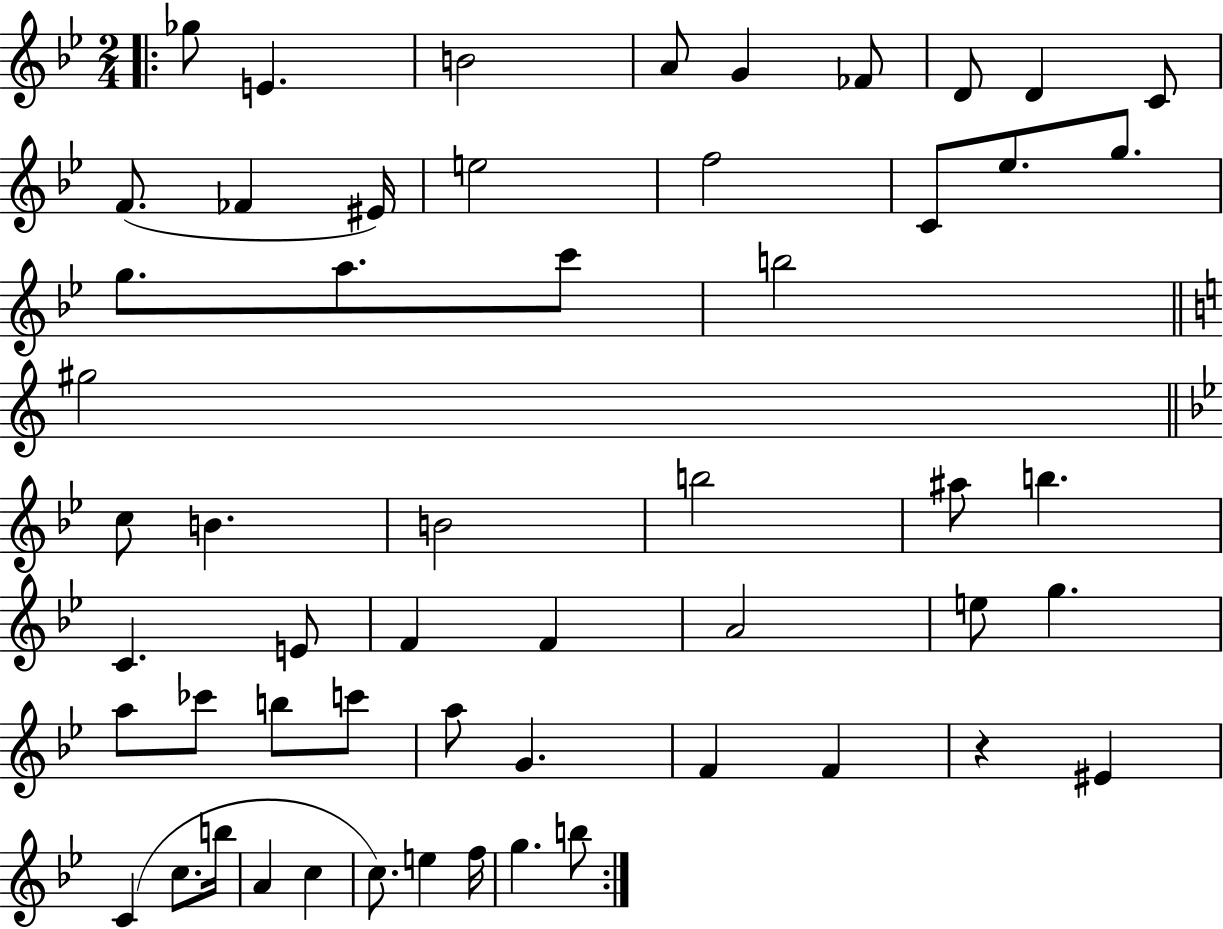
X:1
T:
M:2/4
L:1/8
K:Bb
|: _g =E3 | =B4 | A G2 _F | D D2 C |
(F3/2 _F2 ^E/2) | =e4 | f4 | C e3/2 g3/2 |
g3/2 a3/2 c' | =b4 ||
K:C
^g4 ||
K:Gm
c =B3 | =B4 | =b4 | ^a =b3 |
C3 =E | F2 F2 | A4 | =e g3 |
a _c' =b =c' | a G3 | F2 F2 | z2 ^E2 |
(C2 c3/2 =b/2 | A2 c2 | c3/2) =e2 f/2 | g3 =b :|